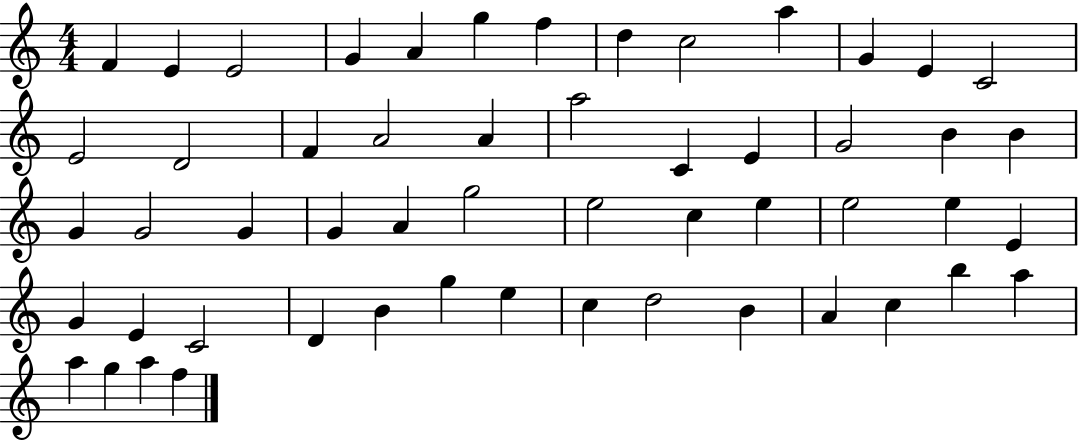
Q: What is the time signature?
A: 4/4